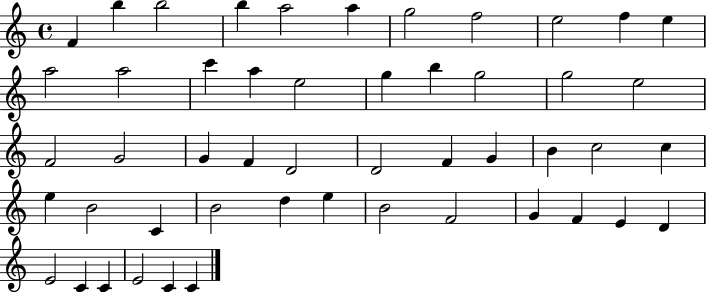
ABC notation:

X:1
T:
M:C
L:1/8
K:C
F2 b2 b4 | b2 a4 a2 | g4 f4 | e4 f2 e2 |
a4 a4 | c'2 a2 e4 | g2 b2 g4 | g4 e4 |
F4 G4 | G2 F2 D4 | D4 F2 G2 | B2 c4 c2 |
e2 B4 C2 | B4 d2 e2 | B4 F4 | G2 F2 E2 D2 |
E4 C2 C2 | E4 C2 C2 |]